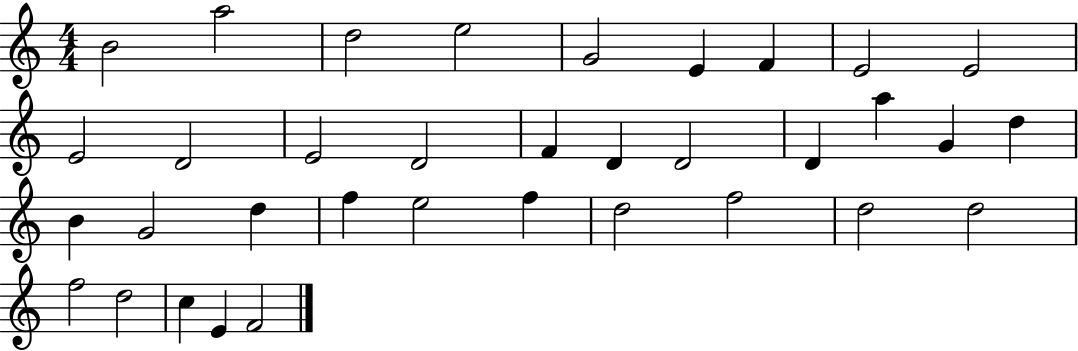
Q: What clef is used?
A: treble